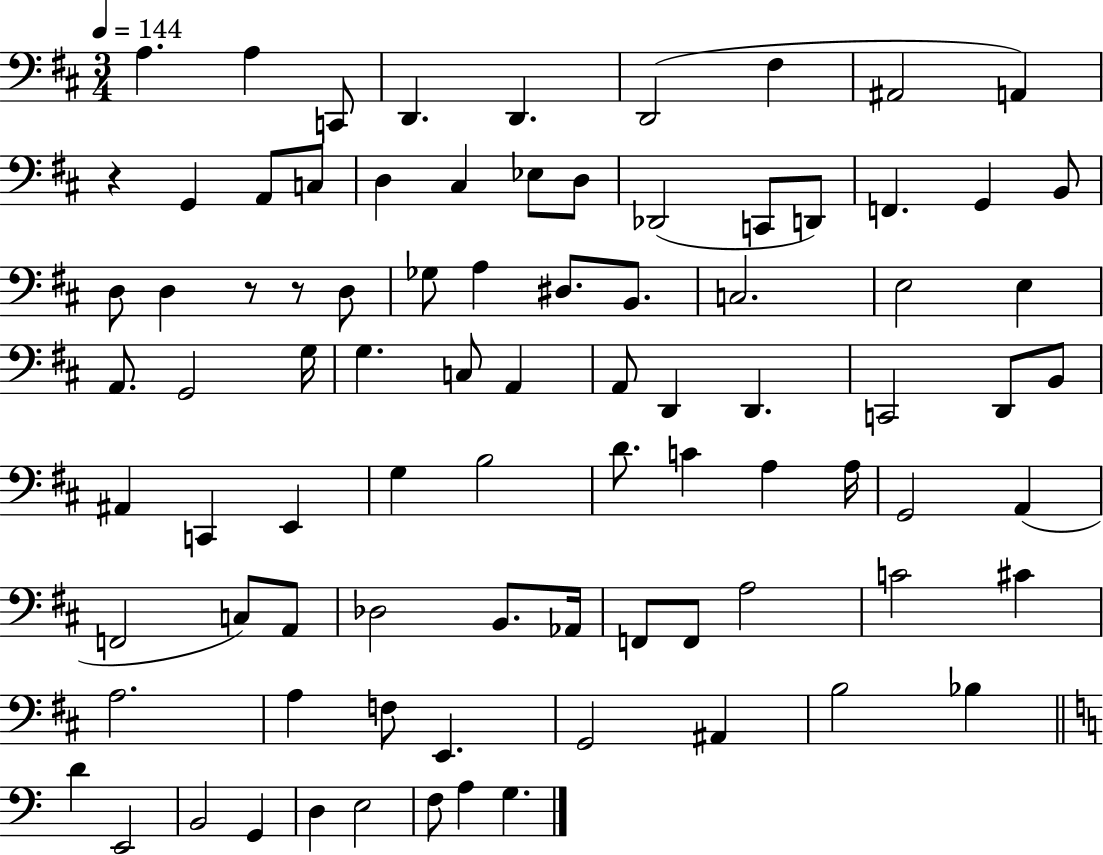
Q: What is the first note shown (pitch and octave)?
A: A3